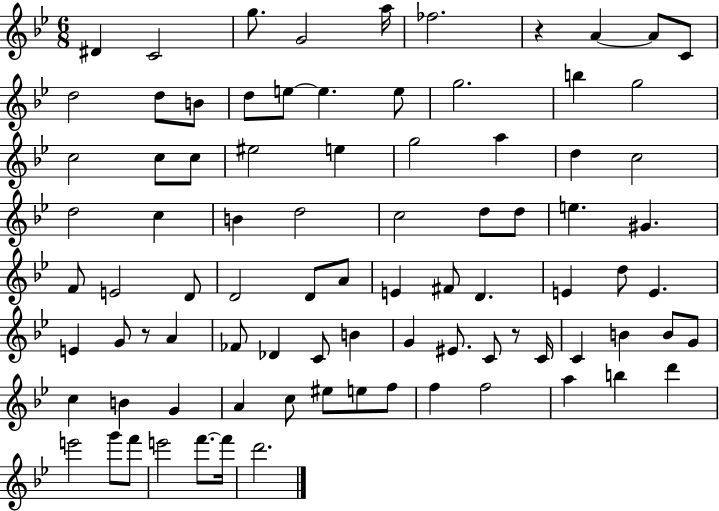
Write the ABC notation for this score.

X:1
T:
M:6/8
L:1/8
K:Bb
^D2 C4 | g3/2 G4 a/2 | _f6 | z2 A2- A C |
d4 d =B | d =e- =e3 =e | g6 | =b2 g4 |
c4 c c | ^e4 =e2 | g4 a2 | d2 c4 |
d4 c2 | =B2 d4 | c4 d d | =e3 ^G3 |
F =E4 D | D4 D A | =E2 ^F D3 | =E2 d =E3 |
=E2 G z A2 | _F _D2 C =B2 | G2 ^E3/2 C z C/2 | C2 =B2 =B G |
c2 =B2 G2 | A2 c ^e =e f | f2 f4 | a2 =b2 d'2 |
=e'4 g' f' | =e'4 f'3/2- f'/2 | d'6 |]